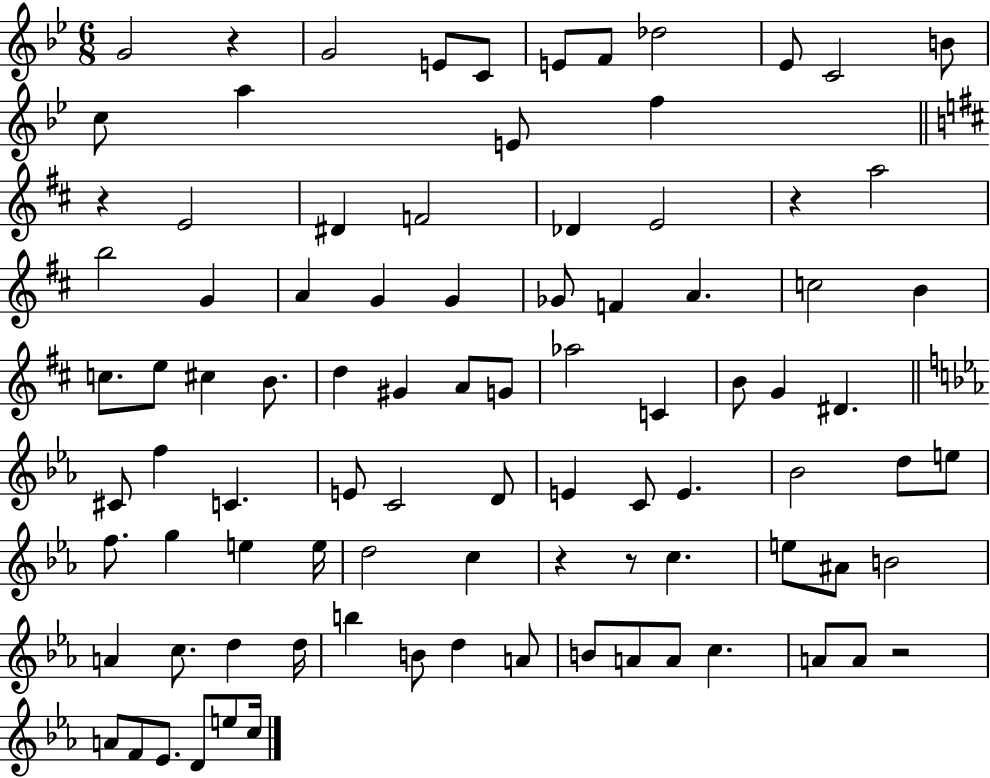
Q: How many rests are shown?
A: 6